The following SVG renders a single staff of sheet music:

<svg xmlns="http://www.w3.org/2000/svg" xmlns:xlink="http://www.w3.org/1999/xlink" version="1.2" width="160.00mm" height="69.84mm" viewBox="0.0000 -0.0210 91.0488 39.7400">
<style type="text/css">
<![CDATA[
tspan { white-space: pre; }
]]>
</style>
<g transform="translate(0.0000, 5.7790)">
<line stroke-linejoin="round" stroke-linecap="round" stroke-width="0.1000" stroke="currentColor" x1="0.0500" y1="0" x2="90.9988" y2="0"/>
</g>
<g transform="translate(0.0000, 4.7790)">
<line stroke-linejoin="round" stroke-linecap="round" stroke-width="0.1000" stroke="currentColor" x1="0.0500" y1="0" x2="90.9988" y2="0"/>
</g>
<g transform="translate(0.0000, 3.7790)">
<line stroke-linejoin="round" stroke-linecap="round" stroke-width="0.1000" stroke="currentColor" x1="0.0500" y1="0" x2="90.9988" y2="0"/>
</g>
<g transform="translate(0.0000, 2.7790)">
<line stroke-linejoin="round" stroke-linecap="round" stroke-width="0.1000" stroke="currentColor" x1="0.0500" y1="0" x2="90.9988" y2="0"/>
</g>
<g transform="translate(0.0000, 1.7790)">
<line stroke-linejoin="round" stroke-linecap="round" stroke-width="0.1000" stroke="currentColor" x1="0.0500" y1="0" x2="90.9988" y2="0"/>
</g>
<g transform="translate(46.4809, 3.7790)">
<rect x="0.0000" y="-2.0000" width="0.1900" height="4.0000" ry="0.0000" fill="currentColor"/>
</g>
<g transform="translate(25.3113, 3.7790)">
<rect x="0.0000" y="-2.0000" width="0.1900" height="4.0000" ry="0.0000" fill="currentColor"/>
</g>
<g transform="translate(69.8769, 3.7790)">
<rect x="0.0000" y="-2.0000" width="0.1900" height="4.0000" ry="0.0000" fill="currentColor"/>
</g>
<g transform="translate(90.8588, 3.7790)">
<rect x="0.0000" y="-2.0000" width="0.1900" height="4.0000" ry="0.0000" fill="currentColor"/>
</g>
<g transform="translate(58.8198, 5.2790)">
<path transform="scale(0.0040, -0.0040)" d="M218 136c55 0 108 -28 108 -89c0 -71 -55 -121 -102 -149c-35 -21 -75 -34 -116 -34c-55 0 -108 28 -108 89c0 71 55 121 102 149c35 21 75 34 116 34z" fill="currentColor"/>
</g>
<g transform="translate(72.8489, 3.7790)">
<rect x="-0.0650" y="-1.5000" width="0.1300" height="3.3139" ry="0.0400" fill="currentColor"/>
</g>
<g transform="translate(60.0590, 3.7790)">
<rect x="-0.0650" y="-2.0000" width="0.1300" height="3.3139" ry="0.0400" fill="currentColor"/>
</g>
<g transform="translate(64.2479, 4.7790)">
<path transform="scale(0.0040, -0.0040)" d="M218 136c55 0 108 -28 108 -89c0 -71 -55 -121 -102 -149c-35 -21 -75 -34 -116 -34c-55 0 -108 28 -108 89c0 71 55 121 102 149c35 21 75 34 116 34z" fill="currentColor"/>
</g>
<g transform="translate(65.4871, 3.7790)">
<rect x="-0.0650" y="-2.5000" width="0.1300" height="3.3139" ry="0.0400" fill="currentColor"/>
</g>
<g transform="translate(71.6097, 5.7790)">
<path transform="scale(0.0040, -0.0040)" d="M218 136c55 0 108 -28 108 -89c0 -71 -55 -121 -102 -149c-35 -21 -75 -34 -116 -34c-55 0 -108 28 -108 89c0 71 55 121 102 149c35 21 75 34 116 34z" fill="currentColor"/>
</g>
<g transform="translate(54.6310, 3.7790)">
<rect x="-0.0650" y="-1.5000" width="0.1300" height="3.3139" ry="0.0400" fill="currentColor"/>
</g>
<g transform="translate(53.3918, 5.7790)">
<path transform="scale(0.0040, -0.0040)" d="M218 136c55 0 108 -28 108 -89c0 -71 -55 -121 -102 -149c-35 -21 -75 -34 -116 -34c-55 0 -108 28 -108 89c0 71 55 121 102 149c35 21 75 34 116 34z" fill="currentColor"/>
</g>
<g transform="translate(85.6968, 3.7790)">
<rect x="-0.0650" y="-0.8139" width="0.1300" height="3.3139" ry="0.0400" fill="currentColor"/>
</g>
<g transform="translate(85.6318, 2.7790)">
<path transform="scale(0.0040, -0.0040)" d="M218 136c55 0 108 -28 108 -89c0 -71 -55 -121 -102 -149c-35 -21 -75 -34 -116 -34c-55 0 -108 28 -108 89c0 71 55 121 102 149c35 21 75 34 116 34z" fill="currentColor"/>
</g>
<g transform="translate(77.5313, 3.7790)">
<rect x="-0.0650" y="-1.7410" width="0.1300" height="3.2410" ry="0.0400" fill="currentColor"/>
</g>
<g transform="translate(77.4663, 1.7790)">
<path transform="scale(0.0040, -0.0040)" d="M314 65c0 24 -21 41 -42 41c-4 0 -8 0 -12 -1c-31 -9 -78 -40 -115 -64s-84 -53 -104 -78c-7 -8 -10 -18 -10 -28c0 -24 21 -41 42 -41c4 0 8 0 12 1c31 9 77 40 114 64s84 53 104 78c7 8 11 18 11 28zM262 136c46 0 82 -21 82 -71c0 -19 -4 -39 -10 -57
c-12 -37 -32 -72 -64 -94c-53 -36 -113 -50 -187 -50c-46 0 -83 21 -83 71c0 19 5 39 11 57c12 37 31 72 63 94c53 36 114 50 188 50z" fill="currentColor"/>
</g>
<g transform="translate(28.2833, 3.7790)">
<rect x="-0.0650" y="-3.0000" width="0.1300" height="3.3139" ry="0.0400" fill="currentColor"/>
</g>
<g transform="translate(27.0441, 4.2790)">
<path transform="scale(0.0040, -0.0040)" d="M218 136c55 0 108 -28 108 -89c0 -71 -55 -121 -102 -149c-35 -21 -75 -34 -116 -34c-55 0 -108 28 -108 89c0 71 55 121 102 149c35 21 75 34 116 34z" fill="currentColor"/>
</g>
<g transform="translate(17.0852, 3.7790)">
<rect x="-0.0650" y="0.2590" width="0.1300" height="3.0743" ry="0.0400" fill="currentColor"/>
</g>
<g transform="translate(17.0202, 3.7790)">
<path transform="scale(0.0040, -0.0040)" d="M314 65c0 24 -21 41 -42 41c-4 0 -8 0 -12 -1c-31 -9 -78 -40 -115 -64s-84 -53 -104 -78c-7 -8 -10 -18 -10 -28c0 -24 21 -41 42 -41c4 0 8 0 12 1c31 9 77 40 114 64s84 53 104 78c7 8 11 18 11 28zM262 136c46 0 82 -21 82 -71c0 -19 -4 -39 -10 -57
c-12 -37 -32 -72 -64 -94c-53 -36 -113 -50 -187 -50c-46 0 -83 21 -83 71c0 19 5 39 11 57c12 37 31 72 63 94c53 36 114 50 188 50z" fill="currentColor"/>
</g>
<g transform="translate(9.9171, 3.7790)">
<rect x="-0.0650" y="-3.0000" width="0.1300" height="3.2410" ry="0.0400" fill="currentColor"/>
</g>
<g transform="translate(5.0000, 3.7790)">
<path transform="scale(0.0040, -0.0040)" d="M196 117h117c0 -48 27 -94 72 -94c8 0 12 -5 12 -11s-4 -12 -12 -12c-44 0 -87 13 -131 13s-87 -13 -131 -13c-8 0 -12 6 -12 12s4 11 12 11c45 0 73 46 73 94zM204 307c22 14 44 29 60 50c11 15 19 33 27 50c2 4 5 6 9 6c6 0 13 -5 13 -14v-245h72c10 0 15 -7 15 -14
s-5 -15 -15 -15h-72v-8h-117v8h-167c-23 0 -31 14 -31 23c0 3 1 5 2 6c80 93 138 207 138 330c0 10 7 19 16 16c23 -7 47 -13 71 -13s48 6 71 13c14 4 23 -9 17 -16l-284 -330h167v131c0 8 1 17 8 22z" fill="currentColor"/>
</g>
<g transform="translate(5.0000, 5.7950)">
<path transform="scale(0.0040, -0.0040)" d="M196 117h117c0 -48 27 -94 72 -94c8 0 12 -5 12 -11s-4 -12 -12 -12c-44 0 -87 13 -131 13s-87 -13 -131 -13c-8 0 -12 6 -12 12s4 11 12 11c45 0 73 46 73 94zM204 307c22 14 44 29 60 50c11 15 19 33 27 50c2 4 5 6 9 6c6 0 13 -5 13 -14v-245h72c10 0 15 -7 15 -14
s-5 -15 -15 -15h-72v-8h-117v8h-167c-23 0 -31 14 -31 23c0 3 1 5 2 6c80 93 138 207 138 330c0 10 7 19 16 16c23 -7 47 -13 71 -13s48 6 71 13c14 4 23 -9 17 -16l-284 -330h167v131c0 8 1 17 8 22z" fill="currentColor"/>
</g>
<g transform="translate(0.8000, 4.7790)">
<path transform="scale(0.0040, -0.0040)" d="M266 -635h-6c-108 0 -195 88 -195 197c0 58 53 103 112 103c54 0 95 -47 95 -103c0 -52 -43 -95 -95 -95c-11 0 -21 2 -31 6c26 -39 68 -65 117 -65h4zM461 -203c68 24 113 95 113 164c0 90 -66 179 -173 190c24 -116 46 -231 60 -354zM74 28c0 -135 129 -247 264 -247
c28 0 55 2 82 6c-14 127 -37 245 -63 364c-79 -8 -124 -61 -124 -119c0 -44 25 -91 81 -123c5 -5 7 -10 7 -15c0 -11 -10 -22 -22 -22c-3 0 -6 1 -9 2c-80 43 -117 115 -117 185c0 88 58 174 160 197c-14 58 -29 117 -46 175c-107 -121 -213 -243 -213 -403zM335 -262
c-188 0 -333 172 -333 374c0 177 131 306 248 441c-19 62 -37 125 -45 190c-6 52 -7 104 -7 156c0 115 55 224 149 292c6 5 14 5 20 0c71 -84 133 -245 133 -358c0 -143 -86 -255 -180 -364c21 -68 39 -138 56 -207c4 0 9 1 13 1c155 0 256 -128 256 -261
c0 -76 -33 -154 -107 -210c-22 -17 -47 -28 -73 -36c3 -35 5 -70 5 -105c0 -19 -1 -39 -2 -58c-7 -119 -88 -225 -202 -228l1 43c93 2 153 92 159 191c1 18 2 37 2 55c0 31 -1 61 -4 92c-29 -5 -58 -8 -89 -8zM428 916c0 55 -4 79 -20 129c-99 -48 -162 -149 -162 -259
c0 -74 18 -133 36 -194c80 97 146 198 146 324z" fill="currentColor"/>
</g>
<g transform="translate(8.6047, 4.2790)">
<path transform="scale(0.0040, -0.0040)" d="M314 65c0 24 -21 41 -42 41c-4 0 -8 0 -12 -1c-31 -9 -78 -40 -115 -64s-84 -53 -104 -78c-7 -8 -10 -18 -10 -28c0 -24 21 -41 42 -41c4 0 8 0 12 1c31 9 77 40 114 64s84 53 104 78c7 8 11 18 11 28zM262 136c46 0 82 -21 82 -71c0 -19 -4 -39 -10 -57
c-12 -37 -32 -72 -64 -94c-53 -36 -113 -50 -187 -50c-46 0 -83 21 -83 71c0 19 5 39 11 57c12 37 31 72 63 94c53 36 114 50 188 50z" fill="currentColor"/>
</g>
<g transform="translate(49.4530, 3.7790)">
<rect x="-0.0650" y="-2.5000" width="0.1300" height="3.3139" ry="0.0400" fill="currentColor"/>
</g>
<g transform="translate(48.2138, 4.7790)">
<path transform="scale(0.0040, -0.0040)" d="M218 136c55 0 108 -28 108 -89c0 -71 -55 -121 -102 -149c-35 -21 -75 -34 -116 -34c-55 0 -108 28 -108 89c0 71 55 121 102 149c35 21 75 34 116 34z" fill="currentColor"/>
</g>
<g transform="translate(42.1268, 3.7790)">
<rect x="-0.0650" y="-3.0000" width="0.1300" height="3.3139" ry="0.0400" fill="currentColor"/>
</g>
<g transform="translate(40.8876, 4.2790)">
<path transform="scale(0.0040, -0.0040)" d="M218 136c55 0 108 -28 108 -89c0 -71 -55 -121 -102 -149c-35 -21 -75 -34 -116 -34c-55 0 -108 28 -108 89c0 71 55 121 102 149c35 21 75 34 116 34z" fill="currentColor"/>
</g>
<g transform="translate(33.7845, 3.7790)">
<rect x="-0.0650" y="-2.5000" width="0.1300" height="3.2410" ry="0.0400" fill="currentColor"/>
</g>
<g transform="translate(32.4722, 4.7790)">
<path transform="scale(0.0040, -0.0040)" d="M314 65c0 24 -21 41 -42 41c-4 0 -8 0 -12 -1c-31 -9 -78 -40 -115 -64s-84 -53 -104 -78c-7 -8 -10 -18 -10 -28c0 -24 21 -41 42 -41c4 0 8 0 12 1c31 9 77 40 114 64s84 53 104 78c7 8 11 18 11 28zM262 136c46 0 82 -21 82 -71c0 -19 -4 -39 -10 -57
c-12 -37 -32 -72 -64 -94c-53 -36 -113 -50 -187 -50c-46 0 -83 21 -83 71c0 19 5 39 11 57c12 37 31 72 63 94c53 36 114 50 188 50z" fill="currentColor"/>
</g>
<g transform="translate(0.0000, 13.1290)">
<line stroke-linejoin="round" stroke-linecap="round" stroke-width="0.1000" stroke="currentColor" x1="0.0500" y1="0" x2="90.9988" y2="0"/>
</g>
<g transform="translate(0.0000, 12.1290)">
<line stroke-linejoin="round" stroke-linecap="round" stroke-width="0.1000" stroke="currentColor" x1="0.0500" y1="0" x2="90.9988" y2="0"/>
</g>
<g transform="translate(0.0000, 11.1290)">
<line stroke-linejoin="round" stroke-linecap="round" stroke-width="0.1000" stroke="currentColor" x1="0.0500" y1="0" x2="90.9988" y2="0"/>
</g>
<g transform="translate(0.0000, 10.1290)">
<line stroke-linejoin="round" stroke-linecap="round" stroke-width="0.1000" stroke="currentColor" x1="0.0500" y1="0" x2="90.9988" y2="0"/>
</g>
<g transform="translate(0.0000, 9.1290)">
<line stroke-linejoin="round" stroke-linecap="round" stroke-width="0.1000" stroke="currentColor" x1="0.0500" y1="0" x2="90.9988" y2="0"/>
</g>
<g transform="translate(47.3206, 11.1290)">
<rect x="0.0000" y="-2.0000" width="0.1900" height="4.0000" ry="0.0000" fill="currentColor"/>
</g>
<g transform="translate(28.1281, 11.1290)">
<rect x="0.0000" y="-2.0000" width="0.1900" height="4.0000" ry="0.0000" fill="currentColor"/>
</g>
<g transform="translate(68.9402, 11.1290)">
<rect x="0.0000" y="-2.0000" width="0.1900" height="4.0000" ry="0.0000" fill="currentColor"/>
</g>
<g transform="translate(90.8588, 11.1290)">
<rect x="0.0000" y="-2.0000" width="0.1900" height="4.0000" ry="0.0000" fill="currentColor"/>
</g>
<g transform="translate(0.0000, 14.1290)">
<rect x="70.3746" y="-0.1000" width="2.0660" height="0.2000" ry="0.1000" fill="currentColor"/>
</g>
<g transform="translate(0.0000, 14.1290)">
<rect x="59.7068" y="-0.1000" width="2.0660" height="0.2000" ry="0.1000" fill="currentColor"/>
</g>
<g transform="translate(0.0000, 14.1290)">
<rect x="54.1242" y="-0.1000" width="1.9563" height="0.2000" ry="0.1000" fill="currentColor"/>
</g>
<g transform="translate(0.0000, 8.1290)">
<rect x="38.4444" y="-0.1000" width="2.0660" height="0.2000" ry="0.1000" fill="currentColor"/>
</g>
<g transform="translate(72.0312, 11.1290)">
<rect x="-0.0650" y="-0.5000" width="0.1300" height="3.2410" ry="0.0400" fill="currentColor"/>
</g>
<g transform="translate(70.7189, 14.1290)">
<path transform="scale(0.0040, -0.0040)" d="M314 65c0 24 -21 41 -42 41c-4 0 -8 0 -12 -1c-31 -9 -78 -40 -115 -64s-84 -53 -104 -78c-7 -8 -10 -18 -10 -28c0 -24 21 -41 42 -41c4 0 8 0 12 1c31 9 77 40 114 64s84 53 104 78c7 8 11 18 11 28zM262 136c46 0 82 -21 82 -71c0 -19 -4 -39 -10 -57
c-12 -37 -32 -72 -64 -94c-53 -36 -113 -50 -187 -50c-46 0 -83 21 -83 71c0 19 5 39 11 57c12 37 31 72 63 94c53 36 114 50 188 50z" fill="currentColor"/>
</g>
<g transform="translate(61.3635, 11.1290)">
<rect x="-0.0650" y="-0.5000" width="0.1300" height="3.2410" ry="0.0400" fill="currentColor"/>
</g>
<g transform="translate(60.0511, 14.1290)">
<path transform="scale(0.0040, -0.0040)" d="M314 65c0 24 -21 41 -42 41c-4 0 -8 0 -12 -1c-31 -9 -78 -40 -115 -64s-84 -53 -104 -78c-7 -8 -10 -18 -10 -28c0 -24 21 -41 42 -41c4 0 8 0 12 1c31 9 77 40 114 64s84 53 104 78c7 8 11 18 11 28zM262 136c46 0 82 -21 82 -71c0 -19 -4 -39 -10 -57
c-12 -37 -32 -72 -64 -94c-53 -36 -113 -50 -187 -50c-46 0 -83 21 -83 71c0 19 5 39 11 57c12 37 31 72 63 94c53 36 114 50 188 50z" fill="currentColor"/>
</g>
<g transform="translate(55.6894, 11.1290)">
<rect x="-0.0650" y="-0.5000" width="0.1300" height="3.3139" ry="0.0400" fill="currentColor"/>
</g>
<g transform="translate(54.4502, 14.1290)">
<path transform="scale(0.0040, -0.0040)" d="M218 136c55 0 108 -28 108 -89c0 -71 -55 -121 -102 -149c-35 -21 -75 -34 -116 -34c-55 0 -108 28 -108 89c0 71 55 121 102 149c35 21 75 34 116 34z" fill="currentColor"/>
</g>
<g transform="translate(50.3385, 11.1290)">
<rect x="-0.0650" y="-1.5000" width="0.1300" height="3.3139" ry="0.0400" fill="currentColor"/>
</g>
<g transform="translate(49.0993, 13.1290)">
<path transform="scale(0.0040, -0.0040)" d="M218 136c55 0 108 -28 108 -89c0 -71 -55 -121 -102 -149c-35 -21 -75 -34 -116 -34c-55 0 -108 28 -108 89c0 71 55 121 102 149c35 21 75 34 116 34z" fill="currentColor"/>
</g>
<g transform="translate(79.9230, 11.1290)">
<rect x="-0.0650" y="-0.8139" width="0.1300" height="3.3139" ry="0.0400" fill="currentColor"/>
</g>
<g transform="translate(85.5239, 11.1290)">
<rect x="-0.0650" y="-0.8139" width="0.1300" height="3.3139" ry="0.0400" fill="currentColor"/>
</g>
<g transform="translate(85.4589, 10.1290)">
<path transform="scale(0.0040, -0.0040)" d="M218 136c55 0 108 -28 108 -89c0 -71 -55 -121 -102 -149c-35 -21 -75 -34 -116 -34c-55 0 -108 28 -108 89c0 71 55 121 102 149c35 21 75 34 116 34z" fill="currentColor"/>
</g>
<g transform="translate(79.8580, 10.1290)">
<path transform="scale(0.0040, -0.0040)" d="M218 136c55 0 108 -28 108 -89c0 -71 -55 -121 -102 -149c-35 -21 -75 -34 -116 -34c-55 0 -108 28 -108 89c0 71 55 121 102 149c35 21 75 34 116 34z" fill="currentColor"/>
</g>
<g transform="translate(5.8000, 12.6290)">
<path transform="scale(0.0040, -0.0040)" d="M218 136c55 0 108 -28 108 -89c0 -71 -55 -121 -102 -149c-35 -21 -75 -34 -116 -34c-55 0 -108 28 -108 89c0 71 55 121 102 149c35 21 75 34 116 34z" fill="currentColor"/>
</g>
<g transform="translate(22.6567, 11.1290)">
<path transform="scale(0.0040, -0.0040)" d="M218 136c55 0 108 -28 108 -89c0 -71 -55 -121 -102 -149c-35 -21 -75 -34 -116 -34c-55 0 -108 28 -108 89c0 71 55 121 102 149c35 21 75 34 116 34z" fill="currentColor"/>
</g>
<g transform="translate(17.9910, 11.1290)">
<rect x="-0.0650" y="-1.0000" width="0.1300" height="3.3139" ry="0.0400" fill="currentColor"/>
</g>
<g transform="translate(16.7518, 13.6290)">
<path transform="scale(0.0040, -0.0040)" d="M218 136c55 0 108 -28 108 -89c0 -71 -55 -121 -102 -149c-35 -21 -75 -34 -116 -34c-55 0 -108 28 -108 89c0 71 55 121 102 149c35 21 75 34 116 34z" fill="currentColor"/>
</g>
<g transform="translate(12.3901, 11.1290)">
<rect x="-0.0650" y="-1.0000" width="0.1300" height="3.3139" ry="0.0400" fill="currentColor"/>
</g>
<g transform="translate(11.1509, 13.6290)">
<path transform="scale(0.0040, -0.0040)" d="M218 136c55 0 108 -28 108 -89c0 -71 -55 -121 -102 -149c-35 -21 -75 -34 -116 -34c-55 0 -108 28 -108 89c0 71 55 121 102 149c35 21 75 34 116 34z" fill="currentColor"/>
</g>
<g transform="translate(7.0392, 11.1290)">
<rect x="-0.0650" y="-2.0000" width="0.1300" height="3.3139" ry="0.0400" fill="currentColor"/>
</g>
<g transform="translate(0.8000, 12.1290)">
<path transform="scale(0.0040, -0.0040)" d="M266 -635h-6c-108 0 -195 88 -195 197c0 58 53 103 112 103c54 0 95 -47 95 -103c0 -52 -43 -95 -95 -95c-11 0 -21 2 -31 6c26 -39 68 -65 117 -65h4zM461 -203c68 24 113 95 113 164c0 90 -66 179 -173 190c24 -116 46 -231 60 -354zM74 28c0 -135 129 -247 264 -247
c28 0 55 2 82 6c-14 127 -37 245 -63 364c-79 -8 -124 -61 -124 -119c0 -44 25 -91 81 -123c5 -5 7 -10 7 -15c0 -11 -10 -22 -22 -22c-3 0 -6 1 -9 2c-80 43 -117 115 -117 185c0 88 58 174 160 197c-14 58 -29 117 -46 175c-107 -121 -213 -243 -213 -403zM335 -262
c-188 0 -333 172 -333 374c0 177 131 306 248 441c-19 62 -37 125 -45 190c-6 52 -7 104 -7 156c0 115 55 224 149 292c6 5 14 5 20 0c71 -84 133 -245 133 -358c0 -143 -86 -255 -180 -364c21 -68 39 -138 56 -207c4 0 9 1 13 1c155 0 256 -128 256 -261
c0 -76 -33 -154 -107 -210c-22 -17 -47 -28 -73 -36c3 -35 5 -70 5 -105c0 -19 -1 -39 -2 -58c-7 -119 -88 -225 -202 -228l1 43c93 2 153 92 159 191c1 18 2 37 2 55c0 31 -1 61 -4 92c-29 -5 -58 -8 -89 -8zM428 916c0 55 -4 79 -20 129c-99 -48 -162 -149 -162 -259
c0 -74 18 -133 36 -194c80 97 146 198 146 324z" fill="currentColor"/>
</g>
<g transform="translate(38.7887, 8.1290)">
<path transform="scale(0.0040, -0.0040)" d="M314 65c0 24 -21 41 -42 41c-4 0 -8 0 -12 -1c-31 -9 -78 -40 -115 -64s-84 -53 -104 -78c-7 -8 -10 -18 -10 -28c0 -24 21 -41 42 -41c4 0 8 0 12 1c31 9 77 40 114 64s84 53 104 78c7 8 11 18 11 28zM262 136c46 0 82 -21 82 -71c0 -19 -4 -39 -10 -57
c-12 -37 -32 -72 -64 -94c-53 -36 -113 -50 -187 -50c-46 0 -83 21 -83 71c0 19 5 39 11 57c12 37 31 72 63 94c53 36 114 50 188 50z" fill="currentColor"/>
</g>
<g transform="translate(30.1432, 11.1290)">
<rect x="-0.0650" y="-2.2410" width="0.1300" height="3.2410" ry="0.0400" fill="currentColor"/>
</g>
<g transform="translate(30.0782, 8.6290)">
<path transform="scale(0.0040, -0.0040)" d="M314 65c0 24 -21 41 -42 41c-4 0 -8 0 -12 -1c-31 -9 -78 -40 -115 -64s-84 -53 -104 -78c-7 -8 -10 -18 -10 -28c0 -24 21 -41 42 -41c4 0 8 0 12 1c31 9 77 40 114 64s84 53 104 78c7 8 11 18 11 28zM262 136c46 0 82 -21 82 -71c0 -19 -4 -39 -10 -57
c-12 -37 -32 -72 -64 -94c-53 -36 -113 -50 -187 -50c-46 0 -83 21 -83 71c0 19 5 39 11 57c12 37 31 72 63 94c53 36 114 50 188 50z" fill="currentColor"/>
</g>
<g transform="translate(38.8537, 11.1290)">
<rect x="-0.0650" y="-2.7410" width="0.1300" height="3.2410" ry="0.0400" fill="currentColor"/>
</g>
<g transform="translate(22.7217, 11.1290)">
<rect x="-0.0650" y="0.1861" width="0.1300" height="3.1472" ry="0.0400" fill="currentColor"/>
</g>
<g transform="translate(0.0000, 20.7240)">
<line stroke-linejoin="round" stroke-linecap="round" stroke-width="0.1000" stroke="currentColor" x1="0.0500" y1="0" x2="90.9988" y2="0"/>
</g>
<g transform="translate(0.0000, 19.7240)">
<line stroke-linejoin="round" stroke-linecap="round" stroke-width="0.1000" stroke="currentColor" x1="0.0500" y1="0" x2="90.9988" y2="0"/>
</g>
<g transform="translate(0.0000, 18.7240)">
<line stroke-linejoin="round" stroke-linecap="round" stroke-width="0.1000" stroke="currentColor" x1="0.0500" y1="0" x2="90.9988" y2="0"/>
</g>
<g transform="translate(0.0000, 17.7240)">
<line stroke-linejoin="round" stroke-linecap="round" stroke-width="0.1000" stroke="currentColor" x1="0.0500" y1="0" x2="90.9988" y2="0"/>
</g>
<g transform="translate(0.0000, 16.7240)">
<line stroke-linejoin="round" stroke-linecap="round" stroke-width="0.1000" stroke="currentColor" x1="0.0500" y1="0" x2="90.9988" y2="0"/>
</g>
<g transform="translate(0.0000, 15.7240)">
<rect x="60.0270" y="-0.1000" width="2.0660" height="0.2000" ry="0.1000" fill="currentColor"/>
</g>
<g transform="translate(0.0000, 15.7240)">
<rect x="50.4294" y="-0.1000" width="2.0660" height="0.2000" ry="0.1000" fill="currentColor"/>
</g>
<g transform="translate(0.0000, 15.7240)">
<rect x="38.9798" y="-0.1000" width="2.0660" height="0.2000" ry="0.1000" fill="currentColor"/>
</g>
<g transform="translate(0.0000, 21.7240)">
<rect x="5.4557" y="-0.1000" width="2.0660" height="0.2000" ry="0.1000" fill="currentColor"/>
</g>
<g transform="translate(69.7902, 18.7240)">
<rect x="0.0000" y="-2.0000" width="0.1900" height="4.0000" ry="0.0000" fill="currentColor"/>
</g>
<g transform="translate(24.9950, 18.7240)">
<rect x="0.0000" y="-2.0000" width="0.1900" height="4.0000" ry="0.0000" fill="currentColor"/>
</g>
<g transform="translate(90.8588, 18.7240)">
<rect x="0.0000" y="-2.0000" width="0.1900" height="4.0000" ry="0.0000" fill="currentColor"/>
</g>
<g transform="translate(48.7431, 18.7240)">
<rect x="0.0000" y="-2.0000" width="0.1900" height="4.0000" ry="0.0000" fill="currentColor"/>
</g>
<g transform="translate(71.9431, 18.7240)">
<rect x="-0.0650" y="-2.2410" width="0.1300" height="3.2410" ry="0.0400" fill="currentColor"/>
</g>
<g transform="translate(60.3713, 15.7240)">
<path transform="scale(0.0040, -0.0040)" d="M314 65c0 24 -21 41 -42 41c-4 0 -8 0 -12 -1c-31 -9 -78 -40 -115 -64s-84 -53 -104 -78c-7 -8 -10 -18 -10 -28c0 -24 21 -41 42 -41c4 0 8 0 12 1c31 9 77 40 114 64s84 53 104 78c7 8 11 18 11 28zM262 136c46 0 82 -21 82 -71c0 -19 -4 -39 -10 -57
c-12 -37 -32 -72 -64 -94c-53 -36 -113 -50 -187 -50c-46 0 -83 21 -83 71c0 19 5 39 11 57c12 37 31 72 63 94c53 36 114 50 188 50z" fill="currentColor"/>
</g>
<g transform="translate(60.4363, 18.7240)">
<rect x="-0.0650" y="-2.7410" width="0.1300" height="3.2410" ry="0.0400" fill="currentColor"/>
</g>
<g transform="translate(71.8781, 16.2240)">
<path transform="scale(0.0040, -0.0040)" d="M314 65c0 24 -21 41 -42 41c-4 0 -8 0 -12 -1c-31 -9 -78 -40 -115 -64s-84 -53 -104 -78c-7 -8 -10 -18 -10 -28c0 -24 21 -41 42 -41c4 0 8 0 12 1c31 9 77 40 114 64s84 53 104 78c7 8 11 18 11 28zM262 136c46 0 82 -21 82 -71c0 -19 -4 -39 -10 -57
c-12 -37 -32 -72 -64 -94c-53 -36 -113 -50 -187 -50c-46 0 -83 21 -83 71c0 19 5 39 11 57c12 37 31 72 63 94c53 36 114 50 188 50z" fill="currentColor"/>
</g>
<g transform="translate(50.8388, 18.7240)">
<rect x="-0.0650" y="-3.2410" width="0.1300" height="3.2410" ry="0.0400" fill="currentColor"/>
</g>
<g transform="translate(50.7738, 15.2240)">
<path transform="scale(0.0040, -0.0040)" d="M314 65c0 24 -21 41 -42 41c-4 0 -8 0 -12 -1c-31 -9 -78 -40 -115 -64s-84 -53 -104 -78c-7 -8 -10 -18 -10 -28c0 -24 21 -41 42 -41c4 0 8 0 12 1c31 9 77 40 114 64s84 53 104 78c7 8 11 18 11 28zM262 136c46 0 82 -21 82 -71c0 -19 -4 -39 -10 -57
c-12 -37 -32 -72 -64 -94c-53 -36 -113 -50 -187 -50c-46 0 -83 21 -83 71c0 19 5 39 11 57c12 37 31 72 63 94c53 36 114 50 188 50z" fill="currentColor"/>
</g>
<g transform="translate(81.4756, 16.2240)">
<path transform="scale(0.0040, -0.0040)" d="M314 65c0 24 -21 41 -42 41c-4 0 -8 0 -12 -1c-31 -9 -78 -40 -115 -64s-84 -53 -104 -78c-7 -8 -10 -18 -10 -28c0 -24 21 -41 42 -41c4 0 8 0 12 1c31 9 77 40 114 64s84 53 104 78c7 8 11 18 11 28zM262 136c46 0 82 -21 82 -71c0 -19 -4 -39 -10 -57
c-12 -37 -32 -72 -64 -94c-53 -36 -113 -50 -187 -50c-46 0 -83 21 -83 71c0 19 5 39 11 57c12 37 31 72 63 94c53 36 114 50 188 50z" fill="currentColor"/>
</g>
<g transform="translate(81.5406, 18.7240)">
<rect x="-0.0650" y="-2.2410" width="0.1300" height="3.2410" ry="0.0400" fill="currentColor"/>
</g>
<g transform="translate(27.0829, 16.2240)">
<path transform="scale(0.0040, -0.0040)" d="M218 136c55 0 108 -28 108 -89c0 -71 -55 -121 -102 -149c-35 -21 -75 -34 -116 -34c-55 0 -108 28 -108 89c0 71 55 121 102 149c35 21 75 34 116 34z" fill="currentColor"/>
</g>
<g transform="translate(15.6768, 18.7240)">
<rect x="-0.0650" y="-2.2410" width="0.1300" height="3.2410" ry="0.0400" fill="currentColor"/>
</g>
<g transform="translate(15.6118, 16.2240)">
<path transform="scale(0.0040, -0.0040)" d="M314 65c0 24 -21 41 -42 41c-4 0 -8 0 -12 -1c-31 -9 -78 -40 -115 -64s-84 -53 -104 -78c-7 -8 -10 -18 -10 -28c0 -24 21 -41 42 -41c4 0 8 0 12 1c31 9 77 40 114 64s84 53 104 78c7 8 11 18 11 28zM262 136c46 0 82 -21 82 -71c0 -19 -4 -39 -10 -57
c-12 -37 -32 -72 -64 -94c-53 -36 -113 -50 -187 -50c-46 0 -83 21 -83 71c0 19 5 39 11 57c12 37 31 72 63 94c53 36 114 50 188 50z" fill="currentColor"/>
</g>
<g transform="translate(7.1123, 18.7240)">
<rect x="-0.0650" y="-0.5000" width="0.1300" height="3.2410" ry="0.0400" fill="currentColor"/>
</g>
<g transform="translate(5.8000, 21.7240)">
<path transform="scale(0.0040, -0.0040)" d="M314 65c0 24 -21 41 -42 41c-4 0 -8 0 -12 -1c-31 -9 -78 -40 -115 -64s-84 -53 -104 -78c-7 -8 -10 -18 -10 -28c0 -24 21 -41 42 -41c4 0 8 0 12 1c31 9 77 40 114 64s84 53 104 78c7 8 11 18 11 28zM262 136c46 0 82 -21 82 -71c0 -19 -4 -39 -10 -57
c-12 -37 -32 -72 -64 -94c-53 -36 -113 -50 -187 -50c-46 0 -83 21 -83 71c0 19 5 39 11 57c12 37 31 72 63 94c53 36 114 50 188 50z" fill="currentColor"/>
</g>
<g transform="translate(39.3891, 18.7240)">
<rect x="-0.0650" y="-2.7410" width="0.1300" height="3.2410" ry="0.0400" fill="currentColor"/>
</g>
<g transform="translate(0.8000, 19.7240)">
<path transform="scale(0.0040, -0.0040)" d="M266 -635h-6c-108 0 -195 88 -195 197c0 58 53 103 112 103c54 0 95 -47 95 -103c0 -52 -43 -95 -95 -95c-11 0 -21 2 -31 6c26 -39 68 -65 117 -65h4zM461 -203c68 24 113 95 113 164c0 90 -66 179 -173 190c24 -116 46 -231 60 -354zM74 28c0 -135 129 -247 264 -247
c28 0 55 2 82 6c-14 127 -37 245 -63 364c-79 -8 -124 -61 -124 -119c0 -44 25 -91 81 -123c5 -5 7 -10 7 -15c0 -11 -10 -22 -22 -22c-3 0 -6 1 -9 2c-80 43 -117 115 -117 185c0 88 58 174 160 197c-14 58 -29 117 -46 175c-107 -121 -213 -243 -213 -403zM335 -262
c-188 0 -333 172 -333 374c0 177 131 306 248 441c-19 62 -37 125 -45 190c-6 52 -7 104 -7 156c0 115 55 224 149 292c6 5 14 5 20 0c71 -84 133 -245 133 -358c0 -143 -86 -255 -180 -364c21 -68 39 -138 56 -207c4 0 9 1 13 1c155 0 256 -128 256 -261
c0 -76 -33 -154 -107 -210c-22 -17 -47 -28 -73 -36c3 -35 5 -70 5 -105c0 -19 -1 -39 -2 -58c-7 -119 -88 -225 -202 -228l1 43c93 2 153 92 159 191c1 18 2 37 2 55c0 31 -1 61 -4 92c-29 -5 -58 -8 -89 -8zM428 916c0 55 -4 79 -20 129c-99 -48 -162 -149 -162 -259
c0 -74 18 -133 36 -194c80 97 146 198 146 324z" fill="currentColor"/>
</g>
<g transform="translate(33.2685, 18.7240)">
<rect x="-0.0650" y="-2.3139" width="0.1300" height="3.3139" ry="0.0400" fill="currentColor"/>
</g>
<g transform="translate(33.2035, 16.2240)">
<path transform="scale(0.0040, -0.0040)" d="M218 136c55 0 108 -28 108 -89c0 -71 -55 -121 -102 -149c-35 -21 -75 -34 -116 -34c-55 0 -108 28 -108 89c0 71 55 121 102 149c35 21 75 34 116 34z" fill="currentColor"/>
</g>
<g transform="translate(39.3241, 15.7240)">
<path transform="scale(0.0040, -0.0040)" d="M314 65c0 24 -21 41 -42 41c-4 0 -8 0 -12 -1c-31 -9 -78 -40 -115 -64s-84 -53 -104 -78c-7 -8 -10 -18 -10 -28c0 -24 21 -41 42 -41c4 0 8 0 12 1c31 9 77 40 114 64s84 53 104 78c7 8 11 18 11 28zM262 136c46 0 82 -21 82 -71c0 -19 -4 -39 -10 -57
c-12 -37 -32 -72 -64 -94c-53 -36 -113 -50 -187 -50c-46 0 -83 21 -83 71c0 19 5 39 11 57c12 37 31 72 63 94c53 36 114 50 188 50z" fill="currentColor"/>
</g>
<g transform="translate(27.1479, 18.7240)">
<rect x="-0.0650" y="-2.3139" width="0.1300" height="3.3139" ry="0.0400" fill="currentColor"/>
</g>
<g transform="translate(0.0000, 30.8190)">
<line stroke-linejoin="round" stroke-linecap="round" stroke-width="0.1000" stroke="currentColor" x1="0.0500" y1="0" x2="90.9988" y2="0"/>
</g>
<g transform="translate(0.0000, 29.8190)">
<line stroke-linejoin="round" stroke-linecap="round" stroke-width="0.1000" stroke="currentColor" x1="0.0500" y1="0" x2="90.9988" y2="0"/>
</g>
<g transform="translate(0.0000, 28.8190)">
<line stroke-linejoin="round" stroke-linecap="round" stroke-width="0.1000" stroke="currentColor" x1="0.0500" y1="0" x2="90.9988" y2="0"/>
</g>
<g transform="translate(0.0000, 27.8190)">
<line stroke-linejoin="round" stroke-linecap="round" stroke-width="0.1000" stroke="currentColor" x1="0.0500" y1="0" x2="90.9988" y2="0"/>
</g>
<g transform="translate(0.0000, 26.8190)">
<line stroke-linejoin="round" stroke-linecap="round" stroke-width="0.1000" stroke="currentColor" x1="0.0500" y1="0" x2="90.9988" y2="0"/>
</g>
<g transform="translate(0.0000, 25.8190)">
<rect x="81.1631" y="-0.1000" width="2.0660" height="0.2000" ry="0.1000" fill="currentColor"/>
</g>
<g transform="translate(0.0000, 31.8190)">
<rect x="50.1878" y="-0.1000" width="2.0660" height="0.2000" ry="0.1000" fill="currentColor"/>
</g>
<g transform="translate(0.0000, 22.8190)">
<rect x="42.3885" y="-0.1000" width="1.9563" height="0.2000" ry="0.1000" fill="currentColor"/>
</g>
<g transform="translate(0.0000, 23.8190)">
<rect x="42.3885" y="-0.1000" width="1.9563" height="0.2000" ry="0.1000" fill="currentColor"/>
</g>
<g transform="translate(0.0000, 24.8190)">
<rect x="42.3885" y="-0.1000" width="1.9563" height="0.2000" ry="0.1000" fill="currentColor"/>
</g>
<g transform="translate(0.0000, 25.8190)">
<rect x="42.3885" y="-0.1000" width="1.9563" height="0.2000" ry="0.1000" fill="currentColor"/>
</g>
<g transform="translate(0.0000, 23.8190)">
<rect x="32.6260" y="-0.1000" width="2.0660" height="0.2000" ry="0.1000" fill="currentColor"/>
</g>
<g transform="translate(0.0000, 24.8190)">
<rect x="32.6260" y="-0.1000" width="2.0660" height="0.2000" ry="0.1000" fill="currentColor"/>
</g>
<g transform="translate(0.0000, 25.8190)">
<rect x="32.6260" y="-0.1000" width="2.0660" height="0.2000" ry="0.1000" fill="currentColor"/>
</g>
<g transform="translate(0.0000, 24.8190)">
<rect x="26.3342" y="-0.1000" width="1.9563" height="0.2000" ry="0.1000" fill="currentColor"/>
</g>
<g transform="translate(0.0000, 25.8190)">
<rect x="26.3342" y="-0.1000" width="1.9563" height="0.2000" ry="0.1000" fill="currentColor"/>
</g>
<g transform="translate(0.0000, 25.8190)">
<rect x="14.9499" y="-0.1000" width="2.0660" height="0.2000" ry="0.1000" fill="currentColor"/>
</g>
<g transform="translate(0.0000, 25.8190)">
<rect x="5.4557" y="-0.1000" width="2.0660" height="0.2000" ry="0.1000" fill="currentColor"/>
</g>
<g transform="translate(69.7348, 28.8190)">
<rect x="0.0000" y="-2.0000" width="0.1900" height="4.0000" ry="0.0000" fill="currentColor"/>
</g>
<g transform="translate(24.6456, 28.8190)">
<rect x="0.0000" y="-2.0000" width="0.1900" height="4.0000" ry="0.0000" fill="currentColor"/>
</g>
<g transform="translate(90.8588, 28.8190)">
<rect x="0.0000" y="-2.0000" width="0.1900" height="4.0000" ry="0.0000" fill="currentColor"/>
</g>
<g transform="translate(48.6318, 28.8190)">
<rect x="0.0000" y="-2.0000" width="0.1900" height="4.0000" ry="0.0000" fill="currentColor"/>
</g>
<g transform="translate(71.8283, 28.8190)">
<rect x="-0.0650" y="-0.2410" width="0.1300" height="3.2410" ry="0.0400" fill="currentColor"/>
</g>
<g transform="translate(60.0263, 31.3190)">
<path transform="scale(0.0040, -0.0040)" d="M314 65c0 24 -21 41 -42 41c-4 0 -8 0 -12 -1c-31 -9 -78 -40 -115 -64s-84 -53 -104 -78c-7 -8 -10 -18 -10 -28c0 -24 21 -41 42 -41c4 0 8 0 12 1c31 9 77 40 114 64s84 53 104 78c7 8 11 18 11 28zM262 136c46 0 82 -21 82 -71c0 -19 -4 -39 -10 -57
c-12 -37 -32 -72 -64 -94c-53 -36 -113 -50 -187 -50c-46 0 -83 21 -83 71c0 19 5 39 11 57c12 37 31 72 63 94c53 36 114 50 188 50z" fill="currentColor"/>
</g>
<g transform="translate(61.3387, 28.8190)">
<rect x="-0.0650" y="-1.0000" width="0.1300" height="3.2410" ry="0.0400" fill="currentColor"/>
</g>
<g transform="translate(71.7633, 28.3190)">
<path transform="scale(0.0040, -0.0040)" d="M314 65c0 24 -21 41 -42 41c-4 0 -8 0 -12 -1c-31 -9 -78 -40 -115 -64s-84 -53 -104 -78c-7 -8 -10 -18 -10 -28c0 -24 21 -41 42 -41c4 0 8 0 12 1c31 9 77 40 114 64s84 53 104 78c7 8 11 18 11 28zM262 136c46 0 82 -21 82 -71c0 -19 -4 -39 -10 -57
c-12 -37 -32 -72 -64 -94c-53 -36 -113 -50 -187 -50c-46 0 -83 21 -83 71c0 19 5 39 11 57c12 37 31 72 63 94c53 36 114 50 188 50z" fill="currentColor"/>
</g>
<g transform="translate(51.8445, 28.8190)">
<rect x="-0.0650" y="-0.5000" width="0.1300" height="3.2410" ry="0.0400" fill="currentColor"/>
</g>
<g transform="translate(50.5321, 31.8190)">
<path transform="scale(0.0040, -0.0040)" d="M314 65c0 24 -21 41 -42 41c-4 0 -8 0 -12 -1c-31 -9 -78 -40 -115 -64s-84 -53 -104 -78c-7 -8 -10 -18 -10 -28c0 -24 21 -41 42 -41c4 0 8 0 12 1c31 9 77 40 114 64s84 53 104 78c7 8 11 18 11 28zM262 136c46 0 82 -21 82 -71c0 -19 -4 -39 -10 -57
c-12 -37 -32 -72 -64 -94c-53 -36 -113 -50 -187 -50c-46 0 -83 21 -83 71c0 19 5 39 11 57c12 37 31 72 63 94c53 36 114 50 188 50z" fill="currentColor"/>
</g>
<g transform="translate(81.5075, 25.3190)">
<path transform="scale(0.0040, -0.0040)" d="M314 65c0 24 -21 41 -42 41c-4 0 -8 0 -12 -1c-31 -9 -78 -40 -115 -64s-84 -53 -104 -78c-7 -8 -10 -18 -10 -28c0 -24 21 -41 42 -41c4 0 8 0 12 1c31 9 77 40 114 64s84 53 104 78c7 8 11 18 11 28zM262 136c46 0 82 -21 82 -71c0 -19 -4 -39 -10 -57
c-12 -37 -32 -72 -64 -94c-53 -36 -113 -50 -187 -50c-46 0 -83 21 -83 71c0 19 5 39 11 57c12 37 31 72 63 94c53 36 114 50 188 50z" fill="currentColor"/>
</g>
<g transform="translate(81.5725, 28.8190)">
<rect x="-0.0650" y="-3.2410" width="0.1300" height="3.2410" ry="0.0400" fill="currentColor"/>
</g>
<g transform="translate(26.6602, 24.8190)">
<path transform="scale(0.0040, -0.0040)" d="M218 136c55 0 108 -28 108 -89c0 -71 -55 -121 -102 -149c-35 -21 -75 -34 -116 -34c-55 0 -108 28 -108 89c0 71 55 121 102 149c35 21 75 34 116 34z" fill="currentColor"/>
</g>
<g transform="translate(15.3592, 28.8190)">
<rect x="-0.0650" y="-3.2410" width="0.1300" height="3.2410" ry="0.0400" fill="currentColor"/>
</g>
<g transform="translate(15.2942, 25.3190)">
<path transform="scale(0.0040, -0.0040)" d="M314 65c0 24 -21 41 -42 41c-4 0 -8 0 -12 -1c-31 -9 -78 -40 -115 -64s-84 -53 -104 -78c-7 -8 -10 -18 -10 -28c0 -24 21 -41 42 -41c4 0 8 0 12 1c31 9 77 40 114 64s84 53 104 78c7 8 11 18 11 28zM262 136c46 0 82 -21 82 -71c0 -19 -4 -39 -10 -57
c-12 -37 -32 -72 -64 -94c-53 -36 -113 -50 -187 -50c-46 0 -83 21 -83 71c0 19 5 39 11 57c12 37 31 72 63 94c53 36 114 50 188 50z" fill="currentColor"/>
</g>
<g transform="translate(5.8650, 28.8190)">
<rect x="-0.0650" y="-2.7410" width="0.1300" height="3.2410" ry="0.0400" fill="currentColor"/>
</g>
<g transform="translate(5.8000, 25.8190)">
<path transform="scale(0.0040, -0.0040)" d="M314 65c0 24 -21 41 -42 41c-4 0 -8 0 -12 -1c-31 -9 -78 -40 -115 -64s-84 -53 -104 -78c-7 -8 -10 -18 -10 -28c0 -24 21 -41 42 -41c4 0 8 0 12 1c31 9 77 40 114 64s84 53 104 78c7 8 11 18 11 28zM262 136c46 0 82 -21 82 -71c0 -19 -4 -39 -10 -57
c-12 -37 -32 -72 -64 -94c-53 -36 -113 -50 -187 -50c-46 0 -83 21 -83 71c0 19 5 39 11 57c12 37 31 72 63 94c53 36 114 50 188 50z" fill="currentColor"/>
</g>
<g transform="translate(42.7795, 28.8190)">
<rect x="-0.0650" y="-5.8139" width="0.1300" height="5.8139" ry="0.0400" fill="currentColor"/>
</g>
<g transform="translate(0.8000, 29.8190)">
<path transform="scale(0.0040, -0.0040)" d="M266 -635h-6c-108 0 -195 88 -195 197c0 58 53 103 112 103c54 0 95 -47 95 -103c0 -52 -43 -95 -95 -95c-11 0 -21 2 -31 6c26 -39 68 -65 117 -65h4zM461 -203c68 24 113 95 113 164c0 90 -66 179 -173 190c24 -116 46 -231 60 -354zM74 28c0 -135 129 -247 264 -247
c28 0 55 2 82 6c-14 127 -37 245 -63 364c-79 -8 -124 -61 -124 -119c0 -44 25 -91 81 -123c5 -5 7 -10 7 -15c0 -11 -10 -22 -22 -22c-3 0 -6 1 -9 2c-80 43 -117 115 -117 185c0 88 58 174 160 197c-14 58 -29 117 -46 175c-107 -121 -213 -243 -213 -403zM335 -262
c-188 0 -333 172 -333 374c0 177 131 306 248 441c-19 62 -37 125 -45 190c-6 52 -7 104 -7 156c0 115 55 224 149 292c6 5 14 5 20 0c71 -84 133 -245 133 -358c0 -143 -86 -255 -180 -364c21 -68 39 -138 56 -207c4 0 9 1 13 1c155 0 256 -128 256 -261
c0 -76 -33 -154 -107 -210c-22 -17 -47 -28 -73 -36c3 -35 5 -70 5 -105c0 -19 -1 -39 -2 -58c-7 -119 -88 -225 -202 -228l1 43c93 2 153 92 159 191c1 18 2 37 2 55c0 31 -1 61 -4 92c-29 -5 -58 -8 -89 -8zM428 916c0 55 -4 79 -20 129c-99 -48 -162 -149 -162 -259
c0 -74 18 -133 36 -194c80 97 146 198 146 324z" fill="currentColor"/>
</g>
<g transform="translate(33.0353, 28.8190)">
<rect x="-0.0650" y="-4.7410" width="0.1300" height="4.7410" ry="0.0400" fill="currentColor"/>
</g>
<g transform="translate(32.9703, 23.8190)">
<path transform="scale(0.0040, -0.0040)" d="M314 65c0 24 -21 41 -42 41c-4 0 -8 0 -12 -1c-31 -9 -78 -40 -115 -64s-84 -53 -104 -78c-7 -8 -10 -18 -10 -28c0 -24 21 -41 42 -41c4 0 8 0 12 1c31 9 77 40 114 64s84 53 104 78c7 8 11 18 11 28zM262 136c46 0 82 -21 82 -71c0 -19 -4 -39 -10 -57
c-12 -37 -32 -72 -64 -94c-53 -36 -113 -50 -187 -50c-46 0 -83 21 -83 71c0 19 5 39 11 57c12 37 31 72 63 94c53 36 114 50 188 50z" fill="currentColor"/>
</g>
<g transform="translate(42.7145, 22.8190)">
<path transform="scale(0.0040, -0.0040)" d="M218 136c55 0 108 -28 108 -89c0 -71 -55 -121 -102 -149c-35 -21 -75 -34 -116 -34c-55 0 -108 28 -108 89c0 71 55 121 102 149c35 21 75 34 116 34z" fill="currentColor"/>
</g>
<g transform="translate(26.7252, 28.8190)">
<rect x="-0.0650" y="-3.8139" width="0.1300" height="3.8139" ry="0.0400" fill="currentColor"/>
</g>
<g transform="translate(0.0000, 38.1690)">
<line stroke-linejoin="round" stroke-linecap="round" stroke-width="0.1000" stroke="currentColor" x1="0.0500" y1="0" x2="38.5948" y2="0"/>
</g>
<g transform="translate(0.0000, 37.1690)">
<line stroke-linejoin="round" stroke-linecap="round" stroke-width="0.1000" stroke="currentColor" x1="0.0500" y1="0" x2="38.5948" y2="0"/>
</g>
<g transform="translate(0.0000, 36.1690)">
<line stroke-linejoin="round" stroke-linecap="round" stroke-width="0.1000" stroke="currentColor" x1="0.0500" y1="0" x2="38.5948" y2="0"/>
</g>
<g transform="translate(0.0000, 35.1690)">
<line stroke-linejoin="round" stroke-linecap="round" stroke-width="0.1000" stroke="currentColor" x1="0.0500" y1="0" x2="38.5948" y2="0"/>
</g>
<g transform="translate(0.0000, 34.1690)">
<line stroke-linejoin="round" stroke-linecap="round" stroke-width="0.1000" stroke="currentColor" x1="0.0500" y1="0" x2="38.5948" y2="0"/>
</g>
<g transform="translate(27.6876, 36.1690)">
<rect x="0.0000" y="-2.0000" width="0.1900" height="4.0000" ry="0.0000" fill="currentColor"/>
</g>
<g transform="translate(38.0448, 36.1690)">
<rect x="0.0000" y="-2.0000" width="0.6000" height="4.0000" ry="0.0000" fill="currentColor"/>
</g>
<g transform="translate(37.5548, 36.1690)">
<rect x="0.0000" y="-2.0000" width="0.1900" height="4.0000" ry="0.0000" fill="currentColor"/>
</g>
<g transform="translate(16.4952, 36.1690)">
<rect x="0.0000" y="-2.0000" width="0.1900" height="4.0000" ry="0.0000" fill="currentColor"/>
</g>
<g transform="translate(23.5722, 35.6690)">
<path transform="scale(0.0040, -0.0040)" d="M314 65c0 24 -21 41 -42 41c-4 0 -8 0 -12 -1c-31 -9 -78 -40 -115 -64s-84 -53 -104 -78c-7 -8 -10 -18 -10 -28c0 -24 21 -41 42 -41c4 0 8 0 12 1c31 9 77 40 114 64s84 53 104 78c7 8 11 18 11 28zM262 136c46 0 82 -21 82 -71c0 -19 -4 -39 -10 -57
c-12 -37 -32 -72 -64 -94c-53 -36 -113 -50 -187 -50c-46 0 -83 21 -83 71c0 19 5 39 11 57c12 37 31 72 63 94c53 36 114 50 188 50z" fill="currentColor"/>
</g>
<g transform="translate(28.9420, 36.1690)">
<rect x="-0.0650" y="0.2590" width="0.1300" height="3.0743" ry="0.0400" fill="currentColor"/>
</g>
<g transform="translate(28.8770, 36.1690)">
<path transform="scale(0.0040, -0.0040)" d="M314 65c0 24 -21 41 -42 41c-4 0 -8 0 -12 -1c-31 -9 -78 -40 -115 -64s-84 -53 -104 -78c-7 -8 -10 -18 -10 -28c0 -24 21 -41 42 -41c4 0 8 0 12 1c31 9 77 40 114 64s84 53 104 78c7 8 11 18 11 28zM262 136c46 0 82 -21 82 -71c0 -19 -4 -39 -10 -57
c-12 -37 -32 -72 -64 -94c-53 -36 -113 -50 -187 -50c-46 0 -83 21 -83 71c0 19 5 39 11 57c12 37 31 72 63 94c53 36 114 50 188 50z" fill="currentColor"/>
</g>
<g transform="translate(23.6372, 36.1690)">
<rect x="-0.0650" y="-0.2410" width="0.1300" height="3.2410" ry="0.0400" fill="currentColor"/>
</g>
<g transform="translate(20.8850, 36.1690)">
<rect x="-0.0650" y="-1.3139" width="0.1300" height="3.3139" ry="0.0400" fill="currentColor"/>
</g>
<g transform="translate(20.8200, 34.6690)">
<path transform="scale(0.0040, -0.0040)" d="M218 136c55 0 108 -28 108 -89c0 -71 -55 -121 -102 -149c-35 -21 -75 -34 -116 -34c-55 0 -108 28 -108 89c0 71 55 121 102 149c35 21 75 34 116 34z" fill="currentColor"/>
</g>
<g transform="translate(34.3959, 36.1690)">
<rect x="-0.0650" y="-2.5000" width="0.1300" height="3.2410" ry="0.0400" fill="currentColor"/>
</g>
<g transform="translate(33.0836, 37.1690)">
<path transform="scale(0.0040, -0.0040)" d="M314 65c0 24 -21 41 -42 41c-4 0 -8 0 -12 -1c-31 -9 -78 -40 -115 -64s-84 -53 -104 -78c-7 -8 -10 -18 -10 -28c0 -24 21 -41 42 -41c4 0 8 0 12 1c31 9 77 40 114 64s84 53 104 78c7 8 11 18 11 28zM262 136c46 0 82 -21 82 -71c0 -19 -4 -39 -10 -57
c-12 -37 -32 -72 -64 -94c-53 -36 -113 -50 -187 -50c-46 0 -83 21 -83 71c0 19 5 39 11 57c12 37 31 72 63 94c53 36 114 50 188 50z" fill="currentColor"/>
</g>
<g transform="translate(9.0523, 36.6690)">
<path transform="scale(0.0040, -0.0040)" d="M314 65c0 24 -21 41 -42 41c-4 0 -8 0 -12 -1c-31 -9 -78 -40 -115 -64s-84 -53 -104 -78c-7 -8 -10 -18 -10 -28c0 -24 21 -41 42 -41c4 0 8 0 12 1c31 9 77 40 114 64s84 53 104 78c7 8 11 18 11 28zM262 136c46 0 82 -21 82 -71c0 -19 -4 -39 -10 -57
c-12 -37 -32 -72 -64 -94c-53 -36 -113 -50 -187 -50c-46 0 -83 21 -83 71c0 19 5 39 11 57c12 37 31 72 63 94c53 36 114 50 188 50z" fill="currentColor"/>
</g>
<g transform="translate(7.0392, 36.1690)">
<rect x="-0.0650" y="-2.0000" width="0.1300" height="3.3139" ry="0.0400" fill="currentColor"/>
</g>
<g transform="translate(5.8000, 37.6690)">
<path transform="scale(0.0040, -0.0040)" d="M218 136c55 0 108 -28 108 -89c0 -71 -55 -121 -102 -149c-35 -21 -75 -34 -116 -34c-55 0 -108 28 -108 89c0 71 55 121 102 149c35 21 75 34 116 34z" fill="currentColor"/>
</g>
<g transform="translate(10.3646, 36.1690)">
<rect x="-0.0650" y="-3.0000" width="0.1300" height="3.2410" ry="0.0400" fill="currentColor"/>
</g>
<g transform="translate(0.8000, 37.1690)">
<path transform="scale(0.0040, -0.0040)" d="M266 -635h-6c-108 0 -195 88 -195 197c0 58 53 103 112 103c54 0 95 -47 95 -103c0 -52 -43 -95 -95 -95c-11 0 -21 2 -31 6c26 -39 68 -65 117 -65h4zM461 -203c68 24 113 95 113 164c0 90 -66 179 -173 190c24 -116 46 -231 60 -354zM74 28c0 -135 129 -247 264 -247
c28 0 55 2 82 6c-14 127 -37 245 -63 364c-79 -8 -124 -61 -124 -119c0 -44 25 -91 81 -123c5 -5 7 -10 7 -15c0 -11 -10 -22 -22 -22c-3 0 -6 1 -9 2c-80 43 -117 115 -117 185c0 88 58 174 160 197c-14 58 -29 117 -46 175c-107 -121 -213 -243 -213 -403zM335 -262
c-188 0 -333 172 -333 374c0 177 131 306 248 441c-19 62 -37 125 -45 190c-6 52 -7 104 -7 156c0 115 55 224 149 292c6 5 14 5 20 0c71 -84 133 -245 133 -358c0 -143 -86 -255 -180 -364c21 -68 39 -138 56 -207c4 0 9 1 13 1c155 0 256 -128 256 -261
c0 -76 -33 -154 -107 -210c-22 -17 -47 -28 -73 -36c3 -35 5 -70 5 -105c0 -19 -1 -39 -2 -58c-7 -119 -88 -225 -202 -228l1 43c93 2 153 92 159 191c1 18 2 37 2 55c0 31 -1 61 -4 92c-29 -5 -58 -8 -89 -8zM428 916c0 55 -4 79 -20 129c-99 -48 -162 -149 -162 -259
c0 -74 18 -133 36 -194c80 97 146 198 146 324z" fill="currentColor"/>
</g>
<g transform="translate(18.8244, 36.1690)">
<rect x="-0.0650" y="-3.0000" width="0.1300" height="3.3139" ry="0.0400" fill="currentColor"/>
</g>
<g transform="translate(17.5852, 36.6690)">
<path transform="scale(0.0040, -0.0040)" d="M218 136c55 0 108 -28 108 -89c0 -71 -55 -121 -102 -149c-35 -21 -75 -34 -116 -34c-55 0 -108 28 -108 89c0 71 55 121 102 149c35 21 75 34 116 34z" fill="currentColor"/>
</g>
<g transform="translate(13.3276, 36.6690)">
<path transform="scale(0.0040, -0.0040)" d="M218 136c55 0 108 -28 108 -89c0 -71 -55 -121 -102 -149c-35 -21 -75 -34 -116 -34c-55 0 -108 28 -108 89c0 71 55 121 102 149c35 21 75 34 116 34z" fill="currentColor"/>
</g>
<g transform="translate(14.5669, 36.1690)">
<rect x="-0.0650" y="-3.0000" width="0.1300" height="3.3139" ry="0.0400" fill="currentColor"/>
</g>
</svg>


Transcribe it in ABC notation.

X:1
T:
M:4/4
L:1/8
K:C
A4 B4 | A2 G4 A2 | G2 E2 F2 G2 | E2 f4 d2 |
F2 D2 D2 B2 | g4 a4 | E2 C2 C4 | C4 d2 d2 |
C4 g4 | g2 g2 a4 | b4 a4 | g4 g4 |
a4 b4 | c'2 e'4 g'2 | C4 D4 | c4 b4 |
F2 A4 A2 | A2 e2 c4 | B4 G4 |]